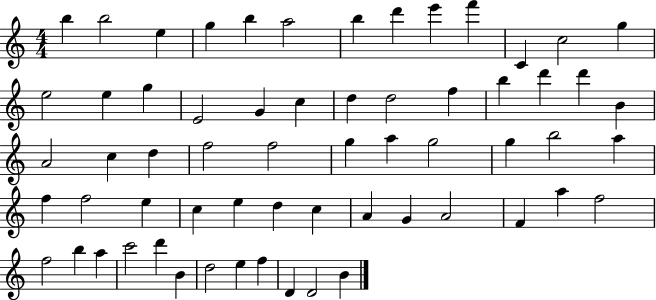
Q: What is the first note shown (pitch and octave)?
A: B5